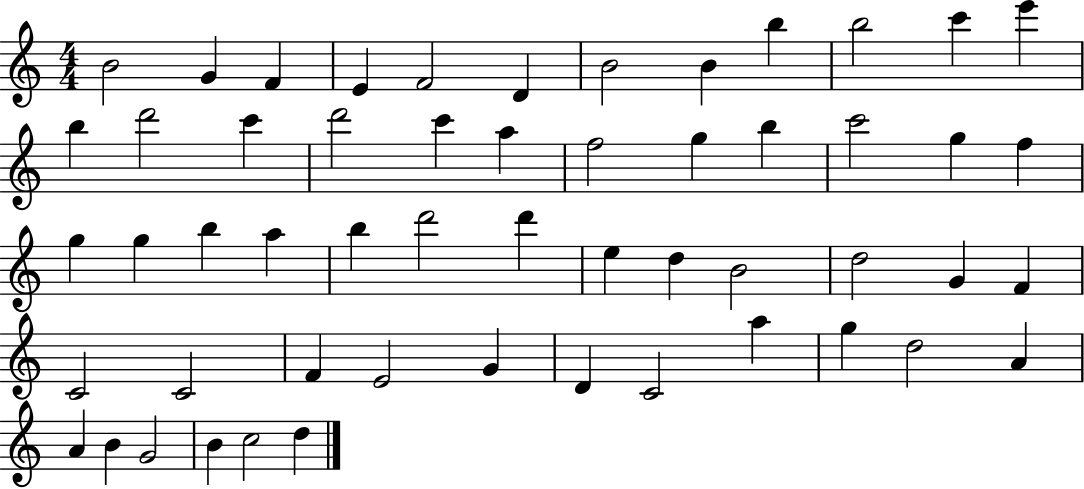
{
  \clef treble
  \numericTimeSignature
  \time 4/4
  \key c \major
  b'2 g'4 f'4 | e'4 f'2 d'4 | b'2 b'4 b''4 | b''2 c'''4 e'''4 | \break b''4 d'''2 c'''4 | d'''2 c'''4 a''4 | f''2 g''4 b''4 | c'''2 g''4 f''4 | \break g''4 g''4 b''4 a''4 | b''4 d'''2 d'''4 | e''4 d''4 b'2 | d''2 g'4 f'4 | \break c'2 c'2 | f'4 e'2 g'4 | d'4 c'2 a''4 | g''4 d''2 a'4 | \break a'4 b'4 g'2 | b'4 c''2 d''4 | \bar "|."
}